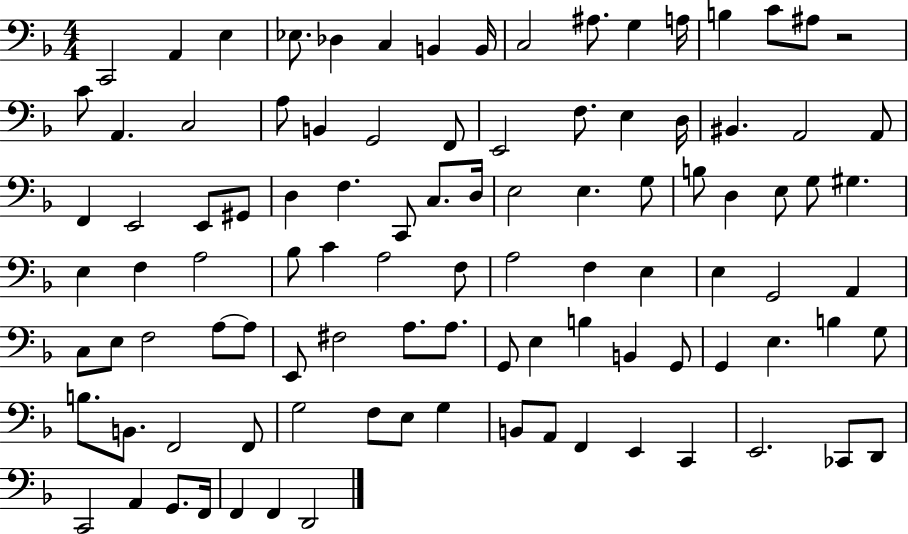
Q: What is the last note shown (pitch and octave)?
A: D2